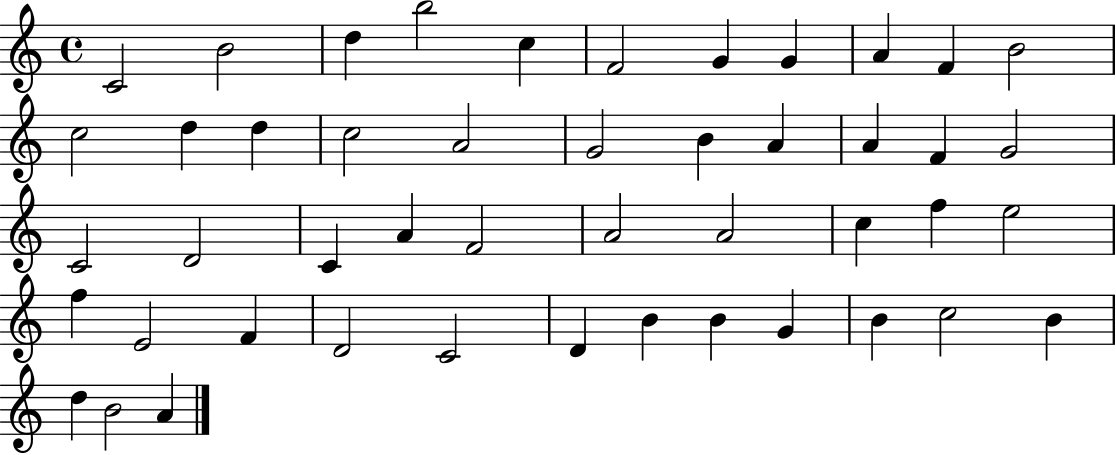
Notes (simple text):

C4/h B4/h D5/q B5/h C5/q F4/h G4/q G4/q A4/q F4/q B4/h C5/h D5/q D5/q C5/h A4/h G4/h B4/q A4/q A4/q F4/q G4/h C4/h D4/h C4/q A4/q F4/h A4/h A4/h C5/q F5/q E5/h F5/q E4/h F4/q D4/h C4/h D4/q B4/q B4/q G4/q B4/q C5/h B4/q D5/q B4/h A4/q